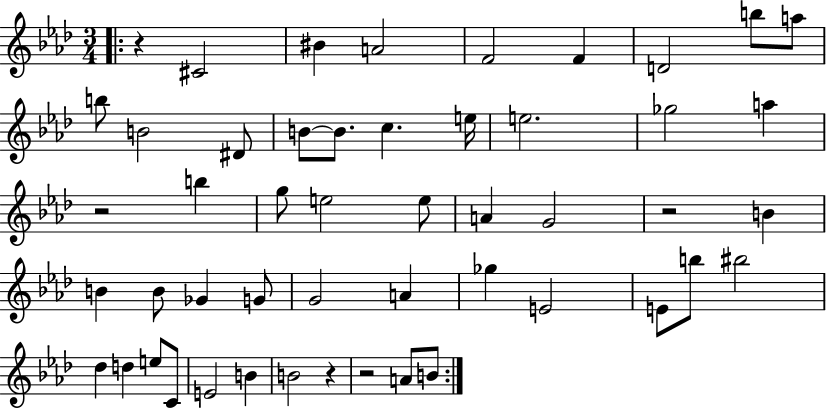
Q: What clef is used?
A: treble